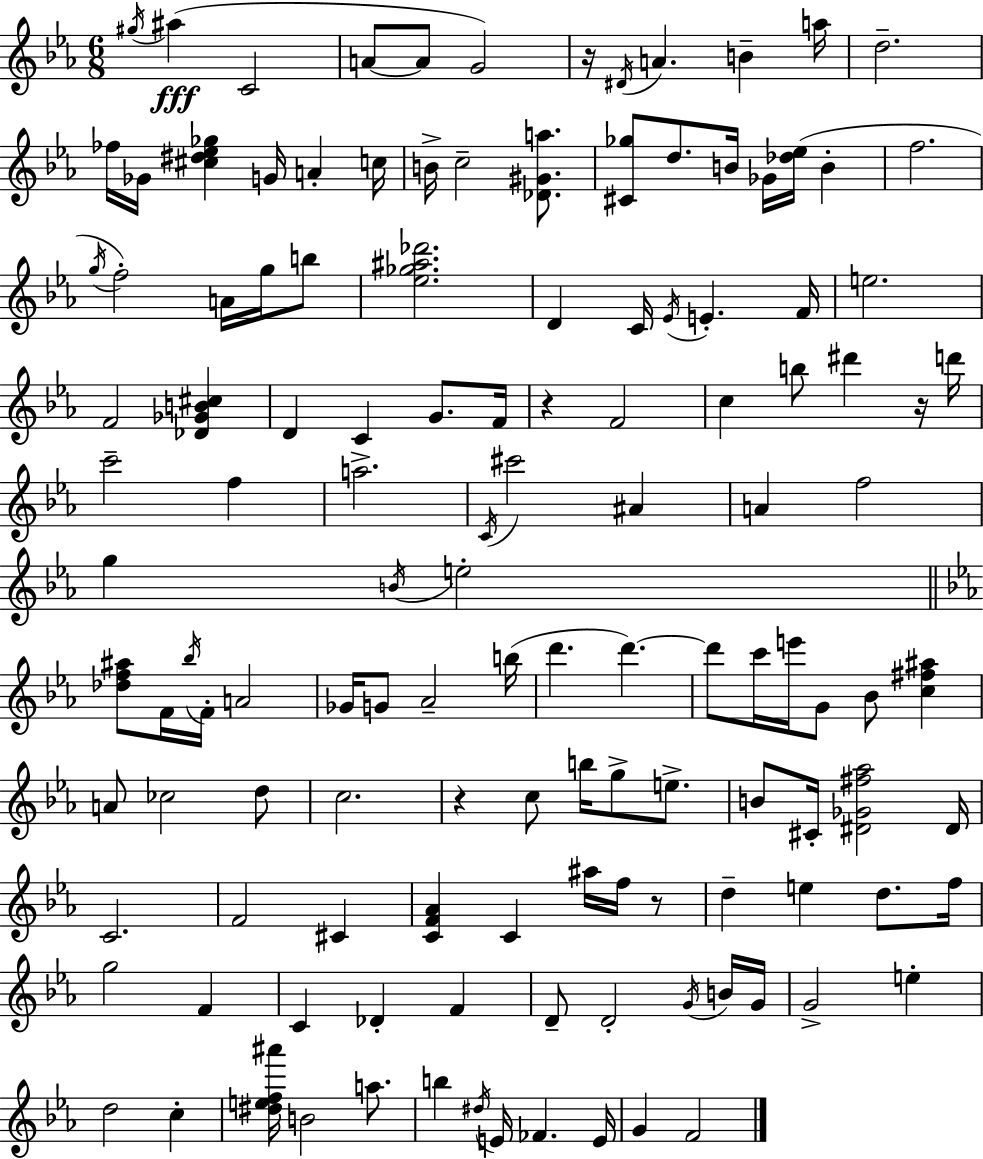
{G#5/s} A#5/q C4/h A4/e A4/e G4/h R/s {D#4/s} A4/q. B4/q A5/s D5/h. Fb5/s Gb4/s [C#5,D#5,Eb5,Gb5]/q G4/s A4/q C5/s B4/s C5/h [Db4,G#4,A5]/e. [C#4,Gb5]/e D5/e. B4/s Gb4/s [Db5,Eb5]/s B4/q F5/h. {G5/s} F5/h A4/s G5/s B5/e [Eb5,Gb5,A#5,Db6]/h. D4/q C4/s {Eb4/s} E4/q. F4/s E5/h. F4/h [Db4,Gb4,B4,C#5]/q D4/q C4/q G4/e. F4/s R/q F4/h C5/q B5/e D#6/q R/s D6/s C6/h F5/q A5/h. {C4/s} C#6/h A#4/q A4/q F5/h G5/q {B4/s} E5/h [Db5,F5,A#5]/e F4/s {Bb5/s} F4/s A4/h Gb4/s G4/e Ab4/h B5/s D6/q. D6/q. D6/e C6/s E6/s G4/e Bb4/e [C5,F#5,A#5]/q A4/e Cb5/h D5/e C5/h. R/q C5/e B5/s G5/e E5/e. B4/e C#4/s [D#4,Gb4,F#5,Ab5]/h D#4/s C4/h. F4/h C#4/q [C4,F4,Ab4]/q C4/q A#5/s F5/s R/e D5/q E5/q D5/e. F5/s G5/h F4/q C4/q Db4/q F4/q D4/e D4/h {G4/s} B4/s G4/s G4/h E5/q D5/h C5/q [D#5,E5,F5,A#6]/s B4/h A5/e. B5/q {D#5/s} E4/s Fb4/q. E4/s G4/q F4/h